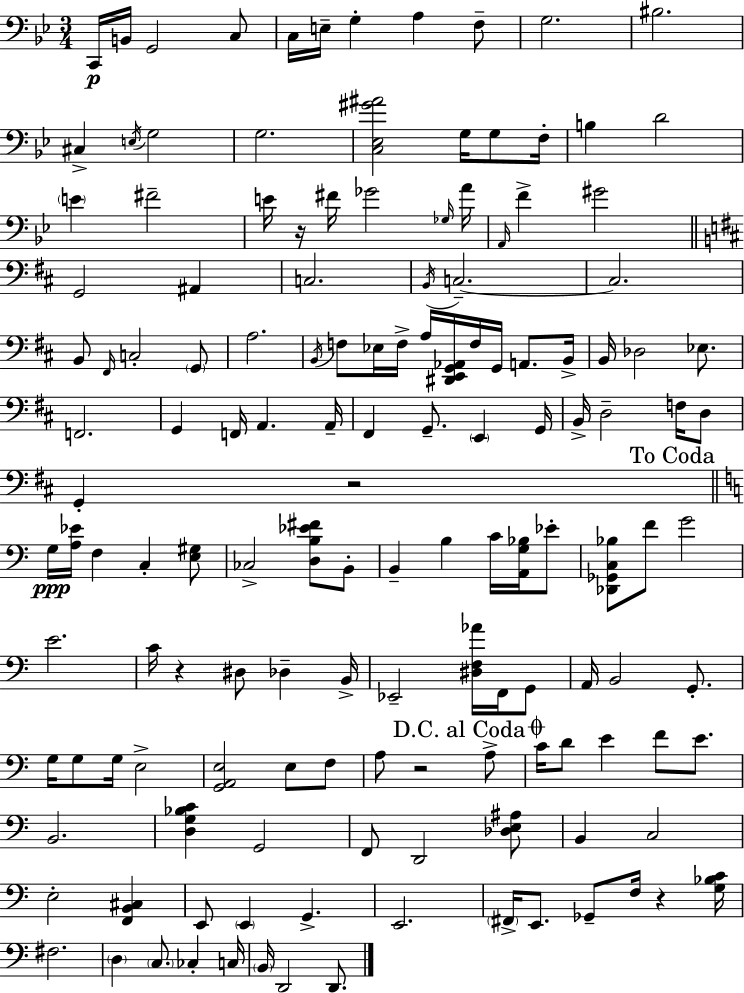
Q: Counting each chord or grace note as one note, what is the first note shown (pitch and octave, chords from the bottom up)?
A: C2